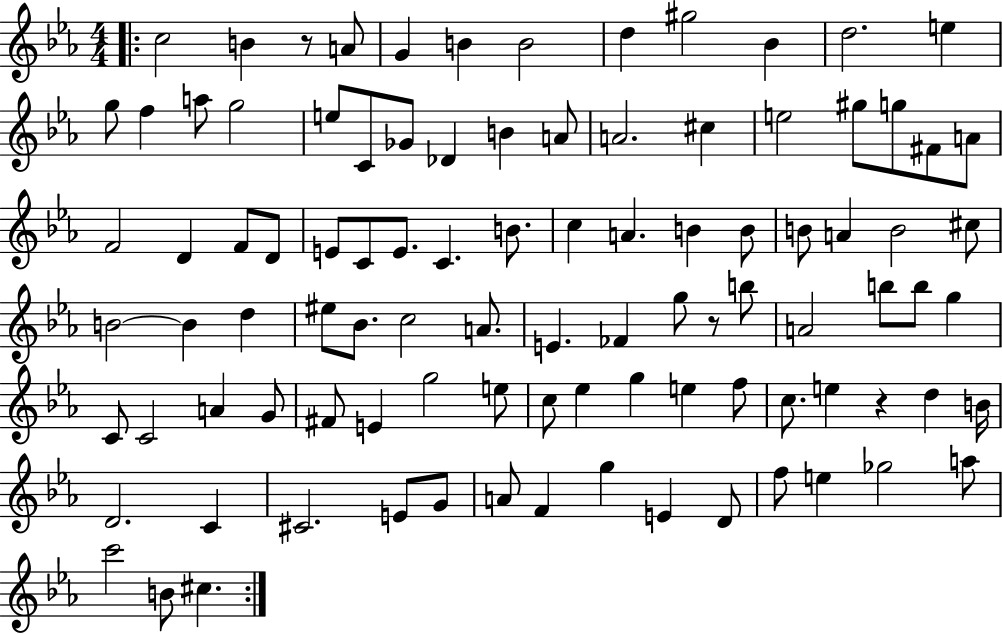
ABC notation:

X:1
T:
M:4/4
L:1/8
K:Eb
|: c4 =B2 z =A | G2 =B2 =B4 | d2 ^g4 B2 | d6 =e2 |
g f2 =a g4 | =e C _G _D2 =B2 =A | =A6 ^c2 | =e4 ^g =g ^F =A |
F4 D2 F D | =E C =E3/2 C3 =B3/2 | c2 =A3 =B2 =B | =B =A2 =B4 ^c |
=B4- =B2 d2 | ^e B3/2 c4 =A3/2 | =E3 _F2 g z =b | =A4 =b =b g2 |
C C4 =A2 G | ^F =E2 g4 =e | c e2 g2 =e2 f | c3/2 =e2 z2 d2 =B/2 |
D6 C2 | ^C6 =E G | =A F2 g2 =E2 D | f =e2 _g4 =a |
c'4 =B ^c3 :|